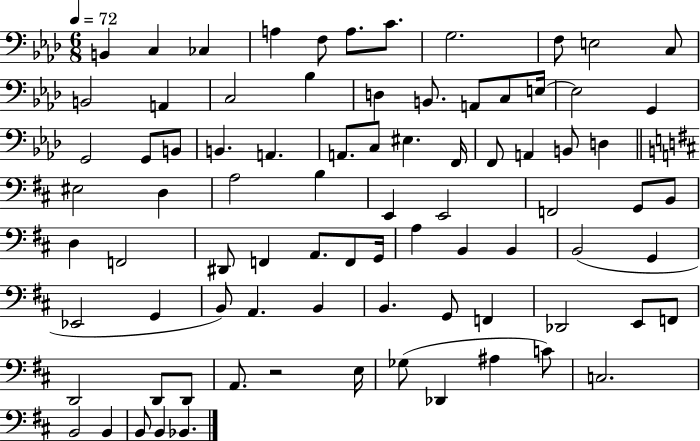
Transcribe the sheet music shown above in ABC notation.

X:1
T:
M:6/8
L:1/8
Q:1/4=72
K:Ab clef=bass
=B,,2 C,2 _C,2 | =A,2 F, =A,3/2 C3/2 | G,6 | F, =E,4 C, |
=B,,4 =A,,2 | C,4 B,2 | =D,2 =B,,3/2 =A,, C, =E,/2- | =E,4 G,,2 |
G,,4 G,, =B,, | =B,,3 =A,,3 | =A,,3/2 C, ^E,3 F,,/2 | F,, =A,,2 =B,, =D,2 ||
K:D clef=bass
^E,4 D,2 | A,4 B,2 | E,,2 E,,4 | =F,,4 G,, B,, |
D,2 =F,,4 | ^D,, =F,,2 A,,3/2 =F,, G,,/2 | A,2 B,,2 B,,2 | (B,,4 G,,2 |
_E,,4 G,,2 | B,,) A,,3 B,,2 | B,,3 G,, =F,,2 | _D,,4 E,, =F,, |
D,,4 D,, D,, | A,,3/2 z4 E,/2 | (_G, _D,,2 ^A,2 =C) | =C,6 |
B,,4 B,,2 | B,, B,,2 _B,,3 |]